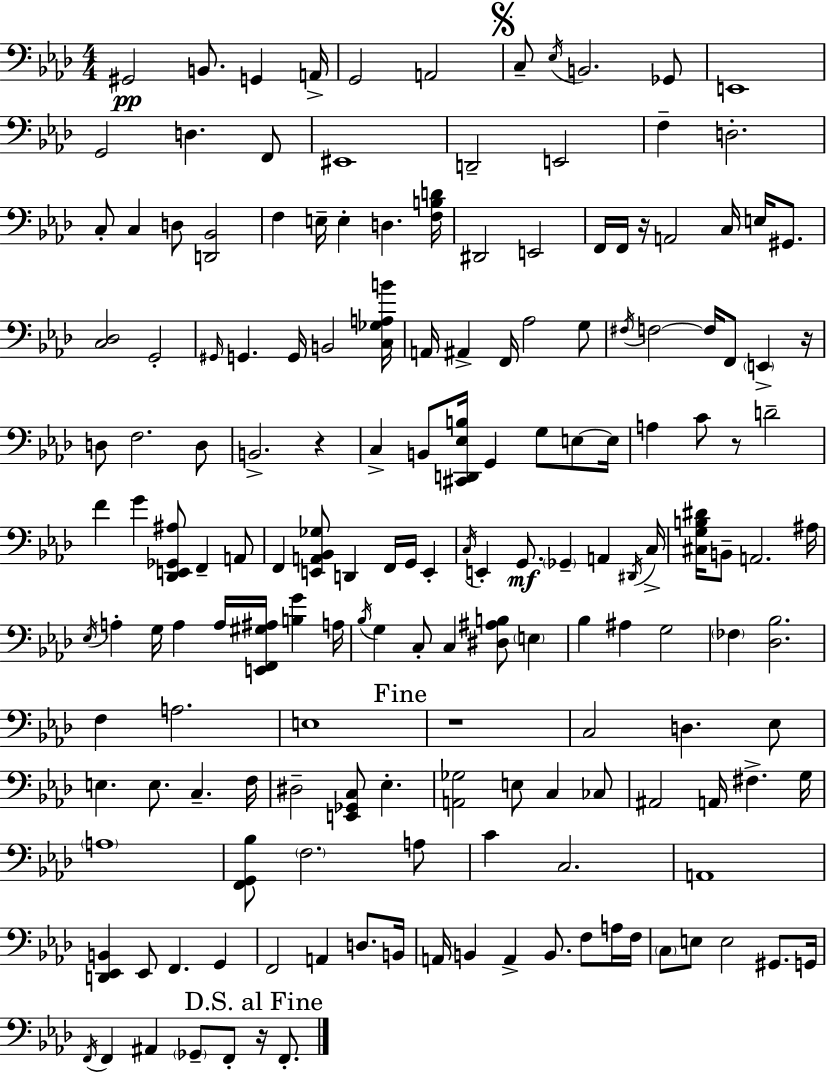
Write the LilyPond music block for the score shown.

{
  \clef bass
  \numericTimeSignature
  \time 4/4
  \key f \minor
  gis,2\pp b,8. g,4 a,16-> | g,2 a,2 | \mark \markup { \musicglyph "scripts.segno" } c8-- \acciaccatura { ees16 } b,2. ges,8 | e,1 | \break g,2 d4. f,8 | eis,1 | d,2-- e,2 | f4-- d2.-. | \break c8-. c4 d8 <d, bes,>2 | f4 e16-- e4-. d4. <f b d'>16 | dis,2 e,2 | f,16 f,16 r16 a,2 c16 e16 gis,8. | \break <c des>2 g,2-. | \grace { gis,16 } g,4. g,16 b,2 <c ges a b'>16 | a,16 ais,4-> f,16 aes2 g8 | \acciaccatura { fis16 } f2~ f16 f,8 \parenthesize e,4-> r16 | \break d8 f2. d8 | b,2.-> r4 | c4-> b,8 <cis, d, ees b>16 g,4 g8 e8~ e16 | a4 c'8 r8 d'2-- | \break f'4 g'4 <des, e, ges, ais>8 f,4-- a,8 | f,4 <e, a, bes, ges>8 d,4 f,16 g,16 e,4-. | \acciaccatura { c16 } e,4-. g,8.\mf \parenthesize ges,4-- a,4 \acciaccatura { dis,16 } c16-> | <cis g b dis'>16 b,8-- a,2. ais16 | \break \acciaccatura { ees16 } a4-. g16 a4 a16 <e, f, gis ais>16 <b g'>4 a16 | \acciaccatura { bes16 } g4 c8-. c4 <dis ais b>8 \parenthesize e4 | bes4 ais4 g2 | \parenthesize fes4 <des bes>2. | \break f4 a2. | e1 | \once \override Score.RehearsalMark.break-visibility = #begin-of-line-invisible \once \override Score.RehearsalMark.self-alignment-X = #RIGHT \mark "Fine" r1 | c2 d4. ees8 | \break e4. e8. c4.-- f16 | dis2-- <e, ges, c>8 ees4.-. | <a, ges>2 e8 c4 ces8 | ais,2 a,16 fis4.-> g16 | \break \parenthesize a1 | <f, g, bes>8 \parenthesize f2. a8 | c'4 c2. | a,1 | \break <d, ees, b,>4 ees,8 f,4. g,4 | f,2 a,4 d8. b,16 | a,16 b,4 a,4-> b,8. f8 a16 f16 | \parenthesize c8 e8 e2 gis,8. g,16 | \break \acciaccatura { f,16 } f,4 ais,4 \parenthesize ges,8-- f,8-. r16 f,8.-. | \once \override Score.RehearsalMark.break-visibility = #begin-of-line-invisible \once \override Score.RehearsalMark.self-alignment-X = #RIGHT \mark "D.S. al Fine" \bar "|."
}